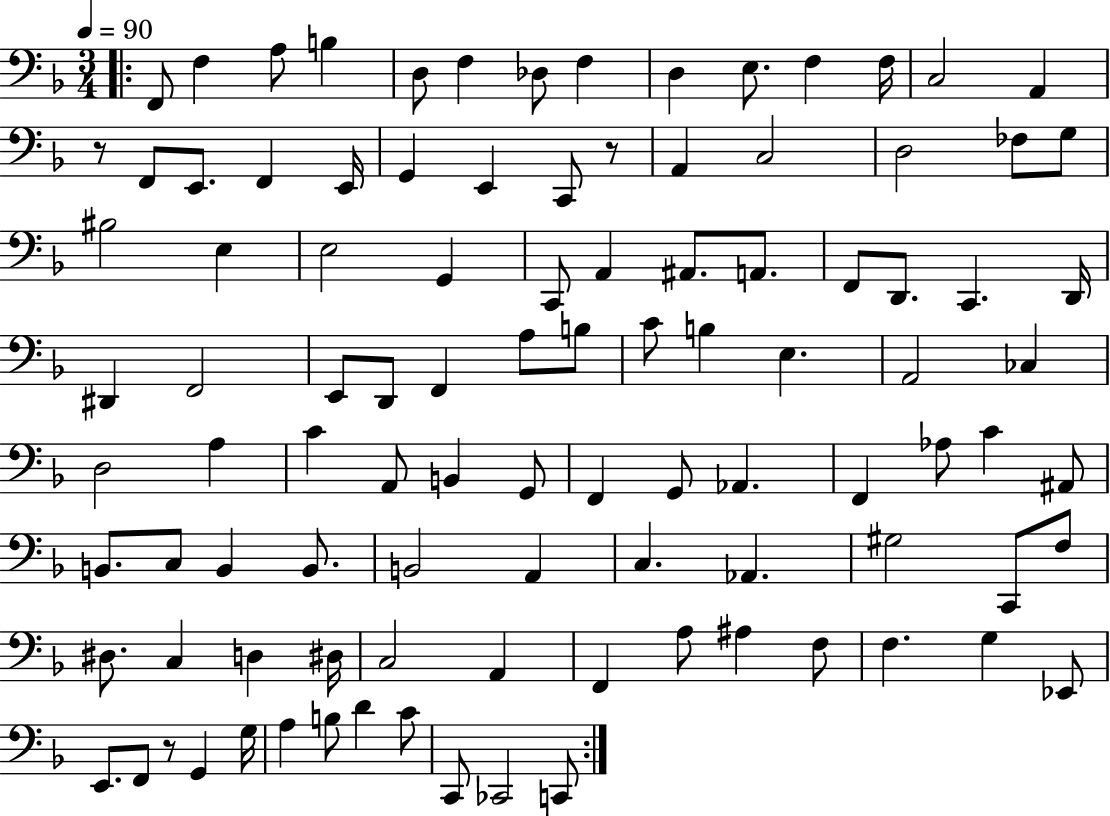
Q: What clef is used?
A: bass